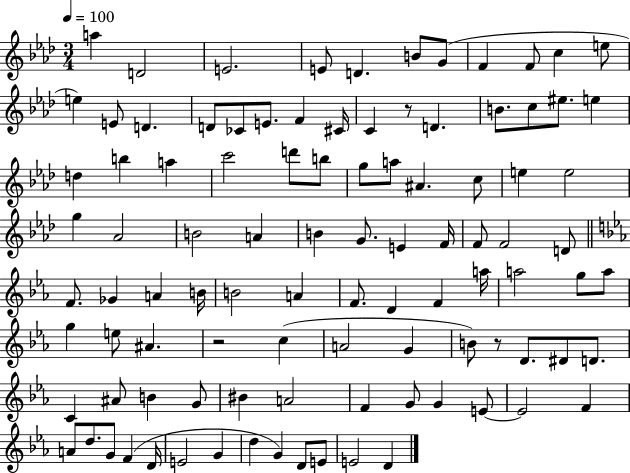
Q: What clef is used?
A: treble